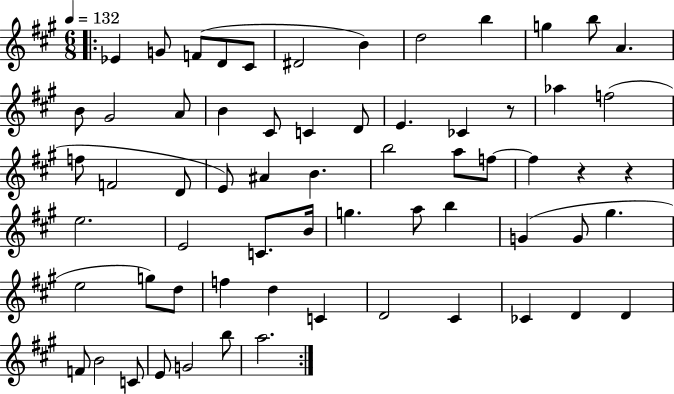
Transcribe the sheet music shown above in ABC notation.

X:1
T:
M:6/8
L:1/8
Q:1/4=132
K:A
|: _E2 =G (=F D C | ^D4 B2) | d4 b2 | =g2 b A3 |
B G4 A | B2 C =C2 D | E3 _C2 z | _a2 (=f4 |
=f =F4 D | E) ^A2 B3 | b4 a =f- | =f2 z2 z2 |
e6 | E4 =C3/2 B/2 | =g3 a b2 | (=G2 =G ^g3 |
e4 =g) d | =f2 d2 =C2 | D4 C2 | _C2 D2 D2 |
=F B4 =C | E =G4 b | a6 :|